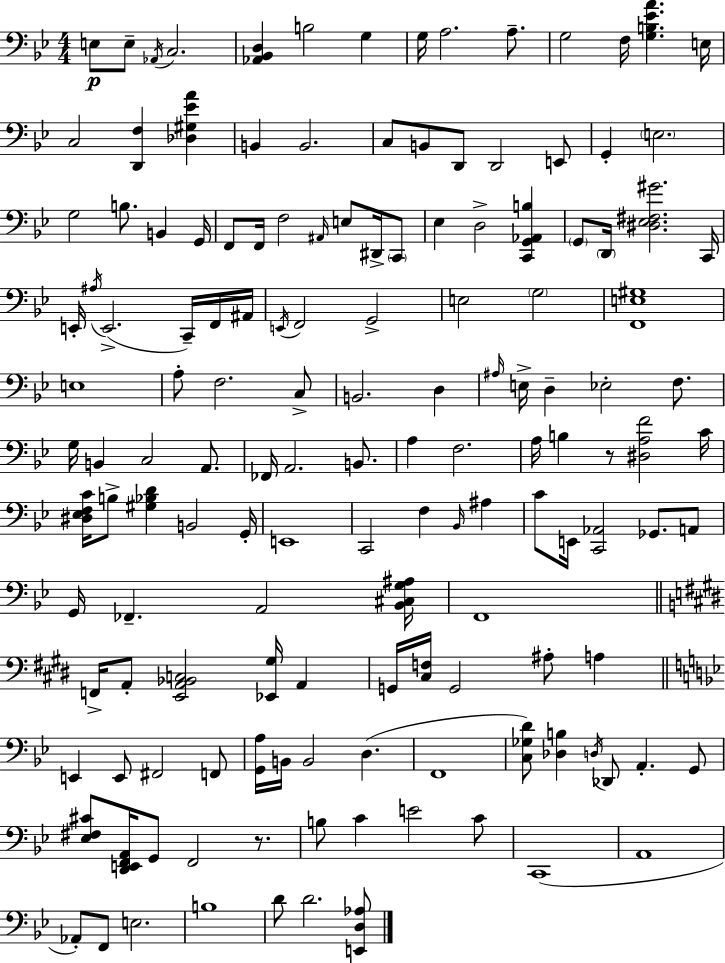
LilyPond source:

{
  \clef bass
  \numericTimeSignature
  \time 4/4
  \key g \minor
  e8\p e8-- \acciaccatura { aes,16 } c2. | <aes, bes, d>4 b2 g4 | g16 a2. a8.-- | g2 f16 <g b ees' a'>4. e16 | \break c2 <d, f>4 <des gis ees' a'>4 | b,4 b,2. | c8 b,8 d,8 d,2 e,8 | g,4-. \parenthesize e2. | \break g2 b8. b,4 g,16 | f,8 f,16 f2 \grace { ais,16 } e8 dis,16-> \parenthesize c,8 | ees4 d2-> <c, g, aes, b>4 | \parenthesize g,8 \parenthesize d,16 <dis ees fis gis'>2. c,16 | \break e,16-. \acciaccatura { ais16 }( e,2.-> c,16--) f,16 ais,16 | \acciaccatura { e,16 } f,2 g,2-> | e2 \parenthesize g2 | <f, e gis>1 | \break e1 | a8-. f2. c8-> | b,2. d4 | \grace { ais16 } e16-> d4-- ees2-. f8. | \break g16 b,4 c2 a,8. | fes,16 a,2. b,8. | a4 f2. | a16 b4 r8 <dis a f'>2 c'16 | \break <dis ees f c'>16 b8-> <gis bes d'>4 b,2 g,16-. | e,1 | c,2 f4 \grace { bes,16 } ais4 | c'8 e,16 <c, aes,>2 ges,8. a,8 | \break g,16 fes,4.-- a,2 <bes, cis g ais>16 | f,1 | \bar "||" \break \key e \major f,16-> a,8-. <e, a, bes, c>2 <ees, gis>16 a,4 | g,16 <cis f>16 g,2 ais8-. a4 | \bar "||" \break \key bes \major e,4 e,8 fis,2 f,8 | <g, a>16 b,16 b,2 d4.( | f,1 | <c ges d'>8) <des b>4 \acciaccatura { d16 } des,8 a,4.-. g,8 | \break <ees fis cis'>8 <d, e, f, a,>16 g,8 f,2 r8. | b8 c'4 e'2 c'8 | c,1( | a,1 | \break aes,8-.) f,8 e2. | b1 | d'8 d'2. <e, d aes>8 | \bar "|."
}